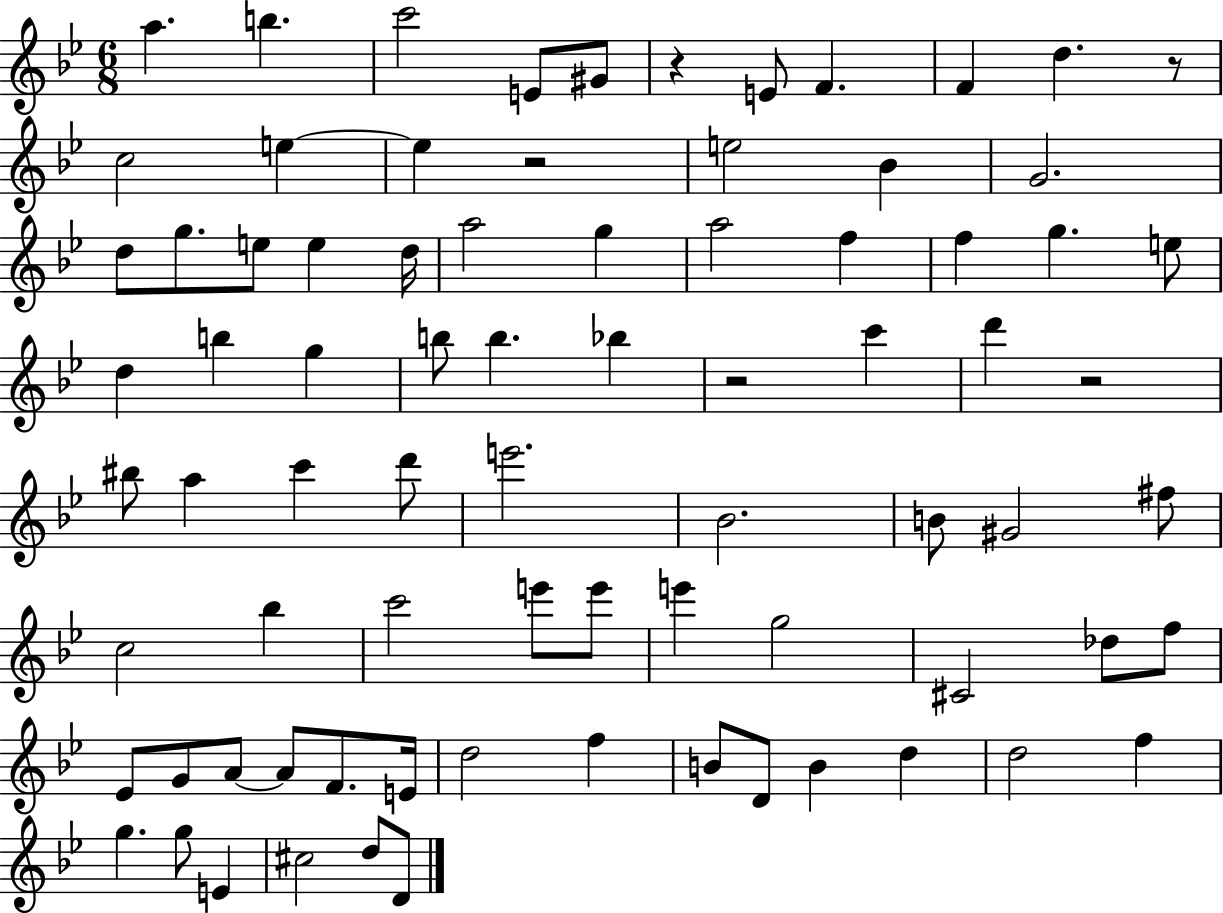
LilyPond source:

{
  \clef treble
  \numericTimeSignature
  \time 6/8
  \key bes \major
  a''4. b''4. | c'''2 e'8 gis'8 | r4 e'8 f'4. | f'4 d''4. r8 | \break c''2 e''4~ | e''4 r2 | e''2 bes'4 | g'2. | \break d''8 g''8. e''8 e''4 d''16 | a''2 g''4 | a''2 f''4 | f''4 g''4. e''8 | \break d''4 b''4 g''4 | b''8 b''4. bes''4 | r2 c'''4 | d'''4 r2 | \break bis''8 a''4 c'''4 d'''8 | e'''2. | bes'2. | b'8 gis'2 fis''8 | \break c''2 bes''4 | c'''2 e'''8 e'''8 | e'''4 g''2 | cis'2 des''8 f''8 | \break ees'8 g'8 a'8~ a'8 f'8. e'16 | d''2 f''4 | b'8 d'8 b'4 d''4 | d''2 f''4 | \break g''4. g''8 e'4 | cis''2 d''8 d'8 | \bar "|."
}